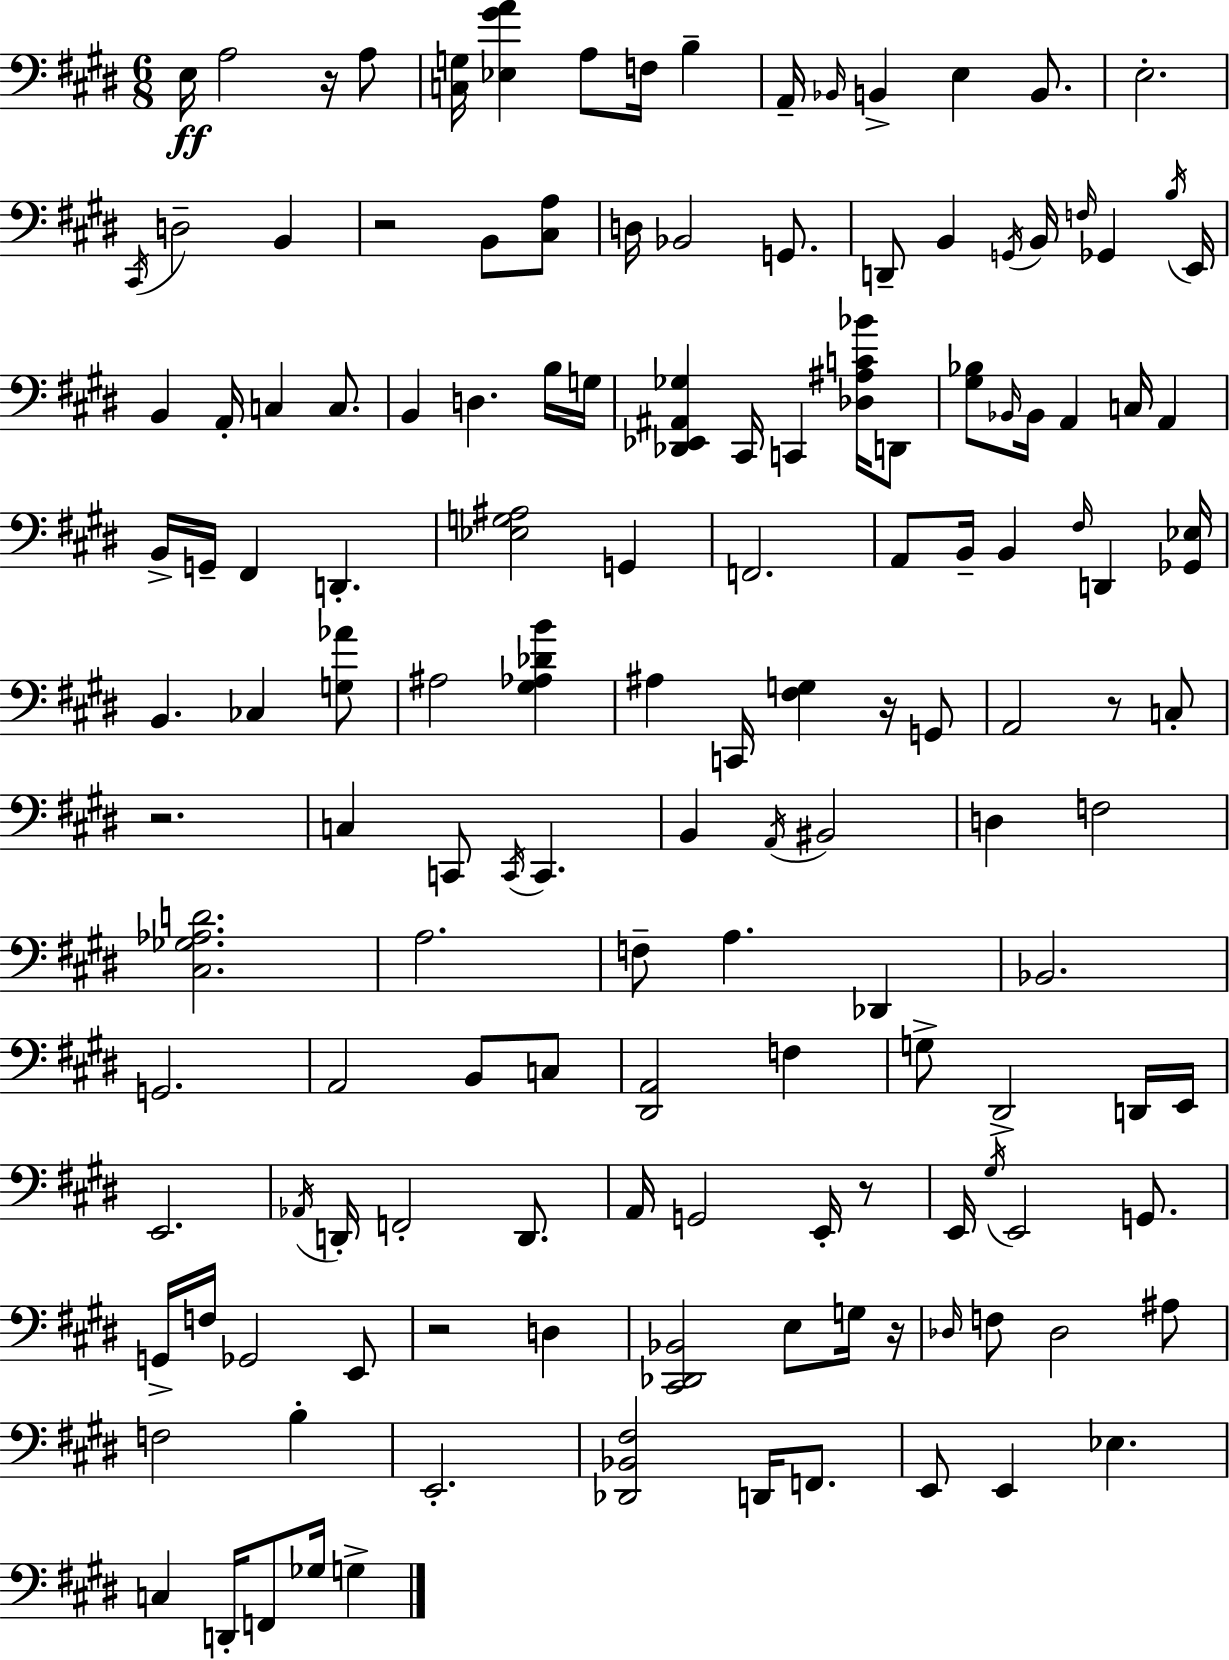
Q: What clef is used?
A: bass